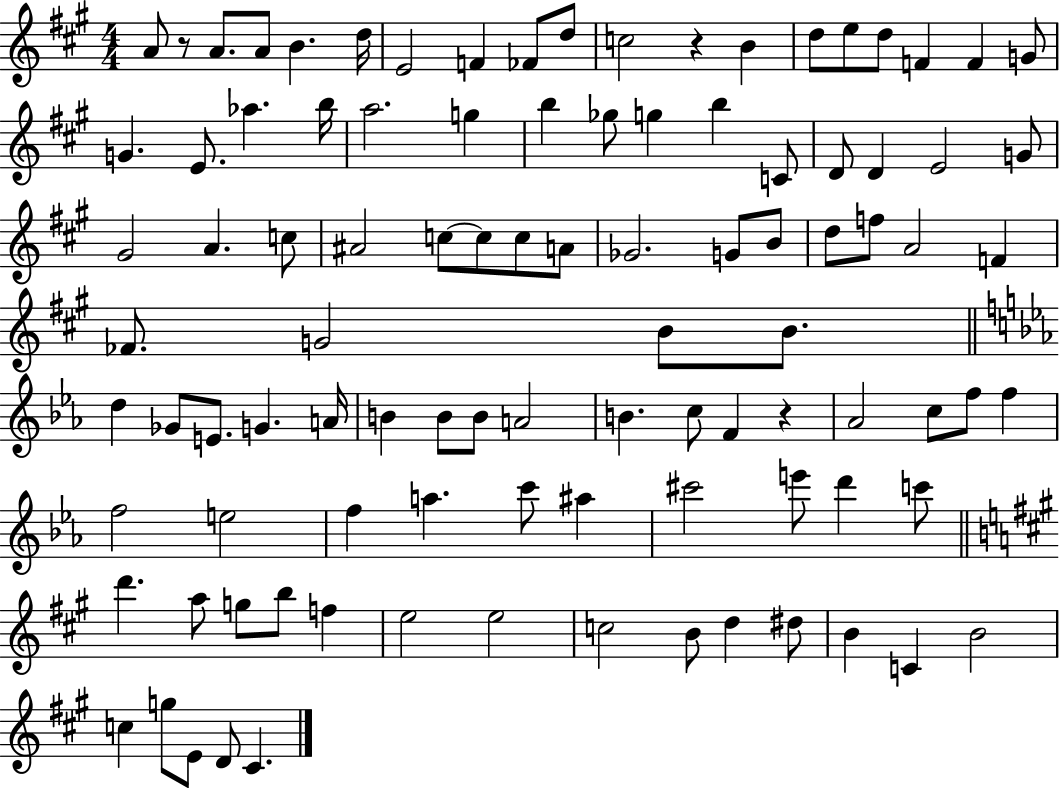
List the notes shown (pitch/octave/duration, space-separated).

A4/e R/e A4/e. A4/e B4/q. D5/s E4/h F4/q Fb4/e D5/e C5/h R/q B4/q D5/e E5/e D5/e F4/q F4/q G4/e G4/q. E4/e. Ab5/q. B5/s A5/h. G5/q B5/q Gb5/e G5/q B5/q C4/e D4/e D4/q E4/h G4/e G#4/h A4/q. C5/e A#4/h C5/e C5/e C5/e A4/e Gb4/h. G4/e B4/e D5/e F5/e A4/h F4/q Fb4/e. G4/h B4/e B4/e. D5/q Gb4/e E4/e. G4/q. A4/s B4/q B4/e B4/e A4/h B4/q. C5/e F4/q R/q Ab4/h C5/e F5/e F5/q F5/h E5/h F5/q A5/q. C6/e A#5/q C#6/h E6/e D6/q C6/e D6/q. A5/e G5/e B5/e F5/q E5/h E5/h C5/h B4/e D5/q D#5/e B4/q C4/q B4/h C5/q G5/e E4/e D4/e C#4/q.